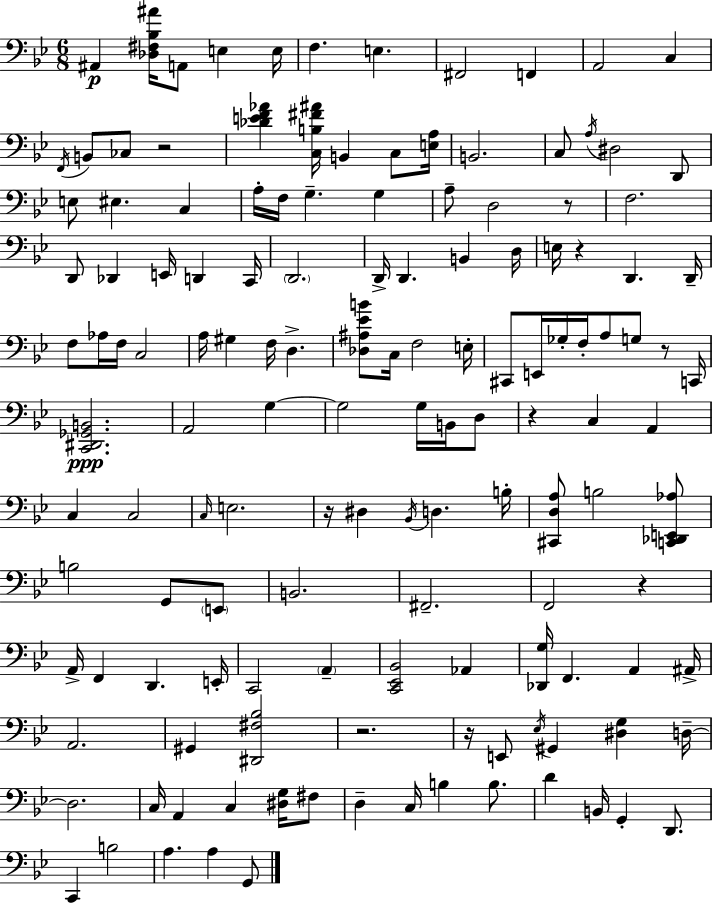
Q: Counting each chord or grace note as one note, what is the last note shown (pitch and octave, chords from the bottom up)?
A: G2